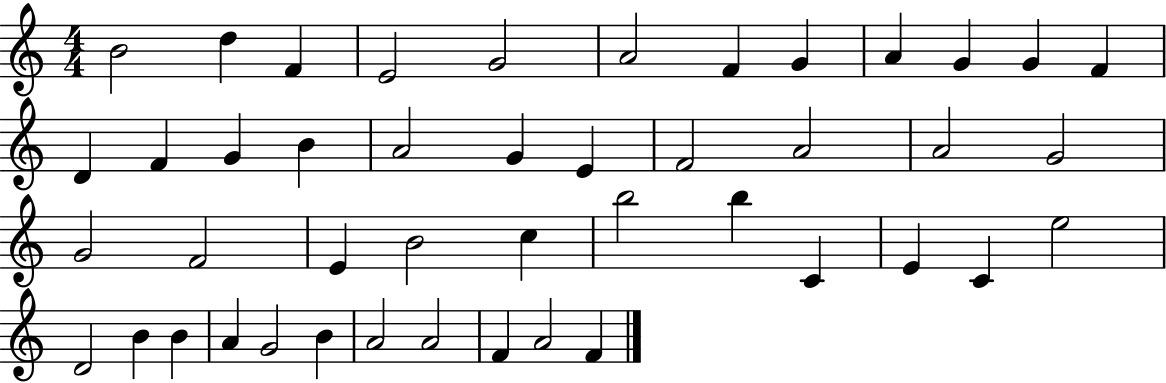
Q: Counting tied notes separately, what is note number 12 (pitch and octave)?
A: F4